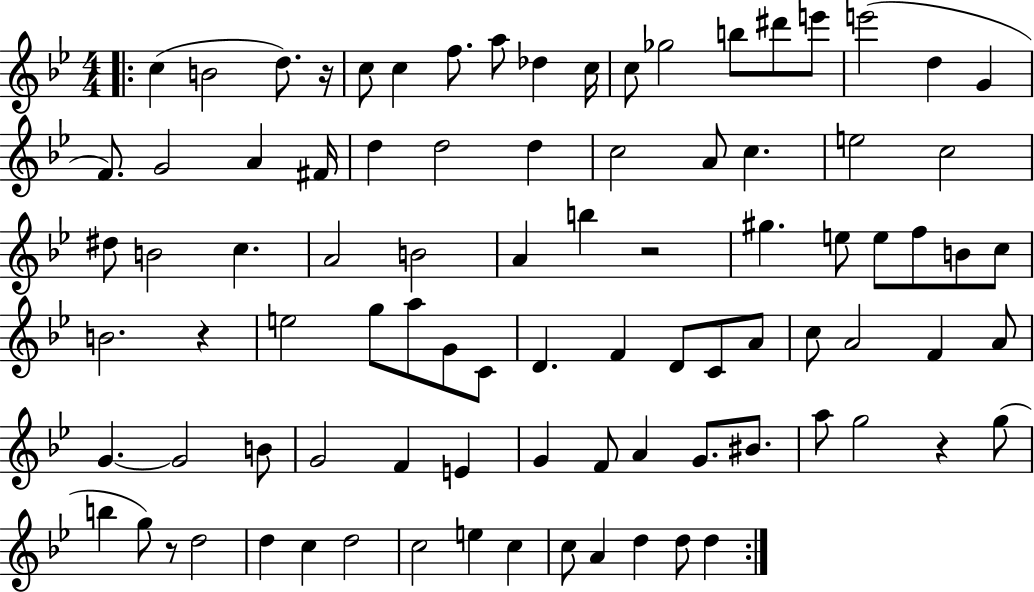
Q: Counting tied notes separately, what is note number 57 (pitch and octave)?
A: A4